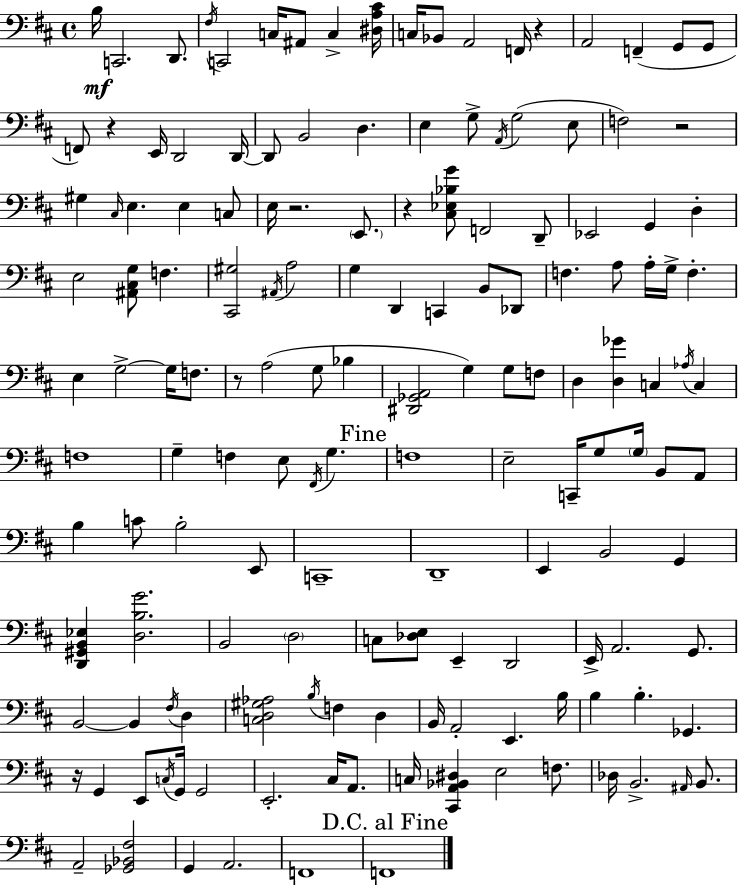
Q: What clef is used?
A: bass